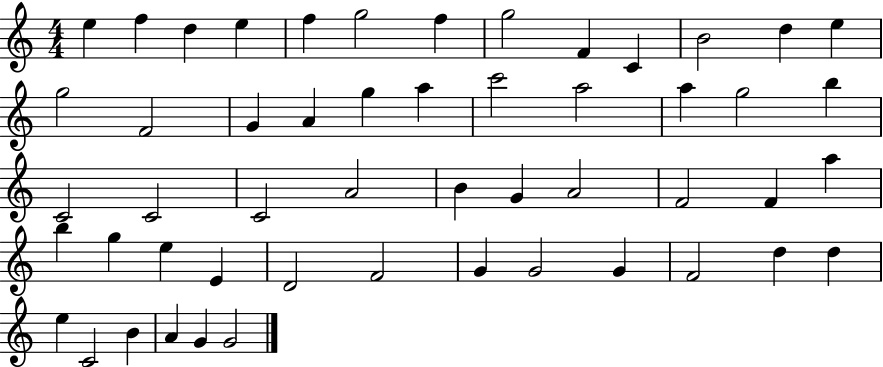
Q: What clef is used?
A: treble